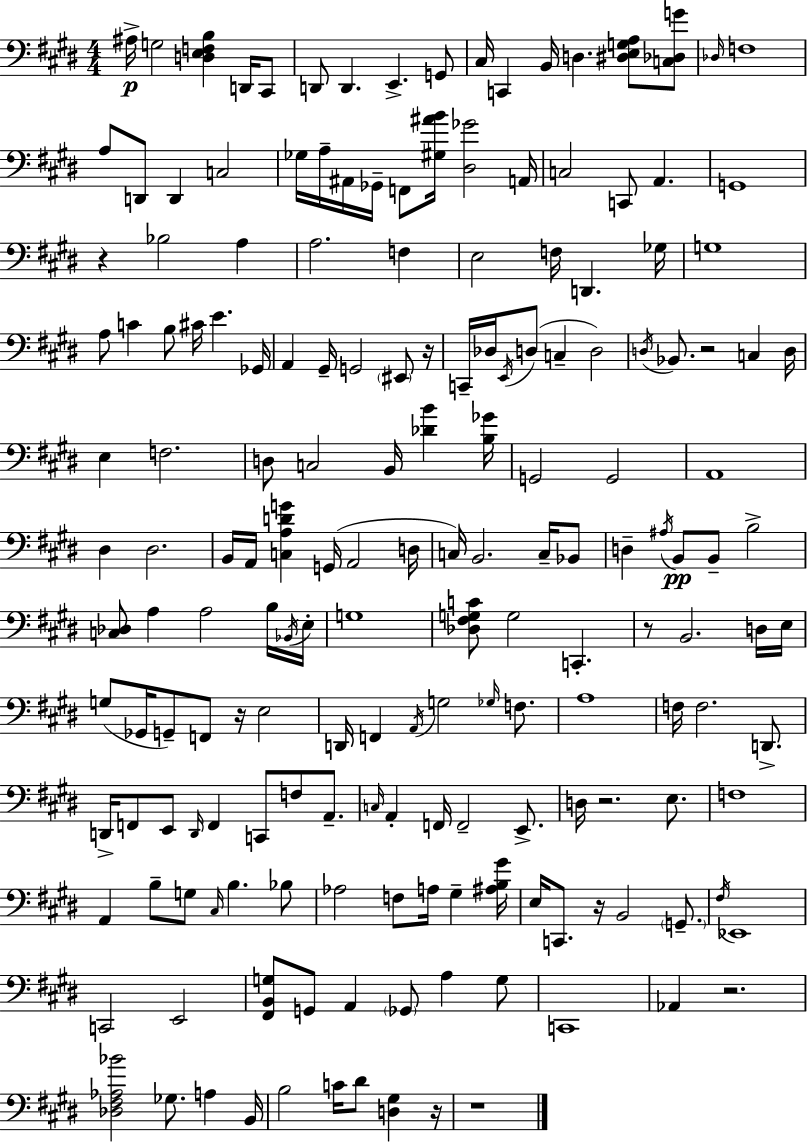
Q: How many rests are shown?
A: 10